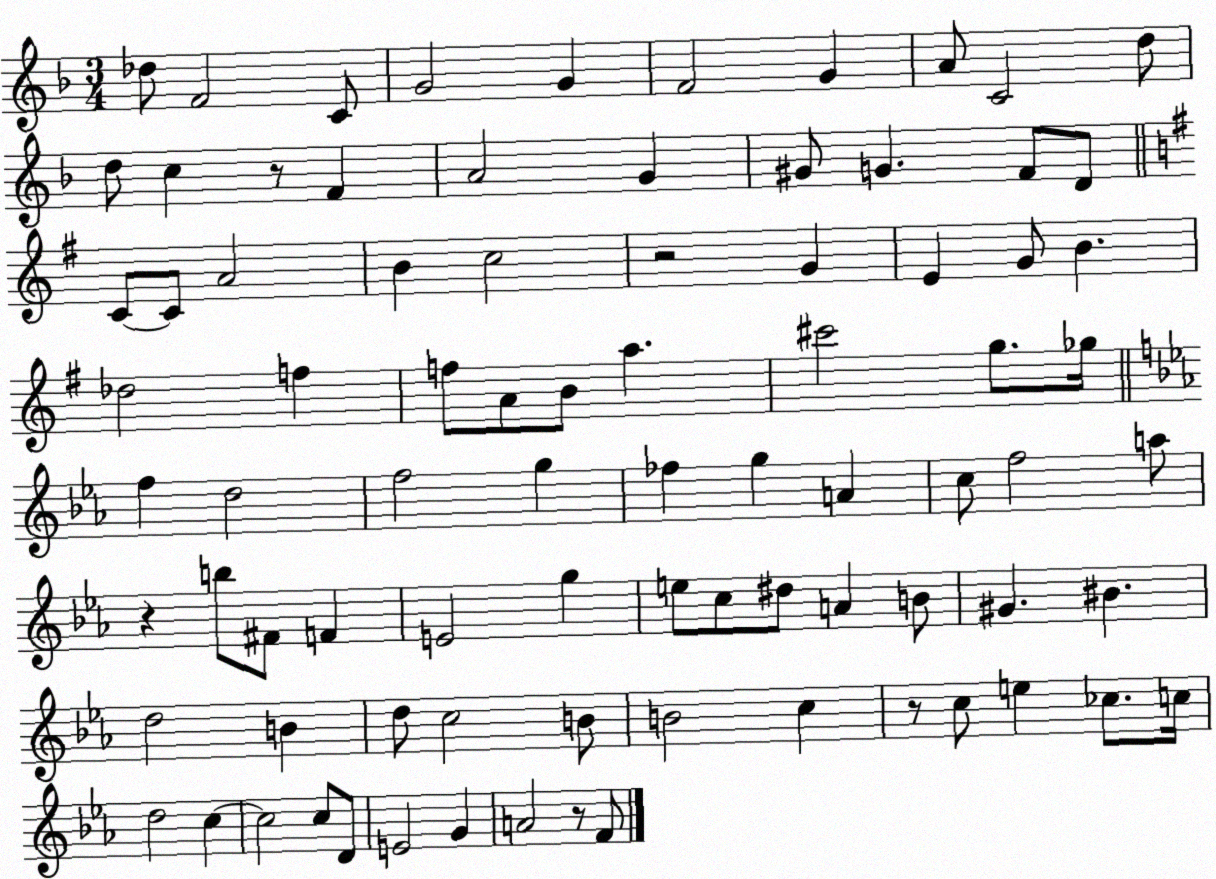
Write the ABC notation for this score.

X:1
T:
M:3/4
L:1/8
K:F
_d F4 C | G4 G2 | F4 G2 | A C4 d |
d c2 z F2 | A4 G2 | ^G =G3 F D ||
K:G
C- C A4 | B2 c4 | z4 G2 | E2 G B3 |
_d4 =f2 | =f A B a3 | ^c'4 g3/2 _g/2 ||
K:Cm
f2 d4 | f4 g2 | _f2 g2 =A2 | c f4 =a |
z2 =b ^F =F2 | =E4 g2 | =e c ^d =A2 =B | ^G3 ^B3 |
d4 =B2 | d c4 =B | =B4 c2 | z c =e2 _c3/2 =c/2 |
d4 c2- | c4 c D | =E4 G2 | =A4 z F |]